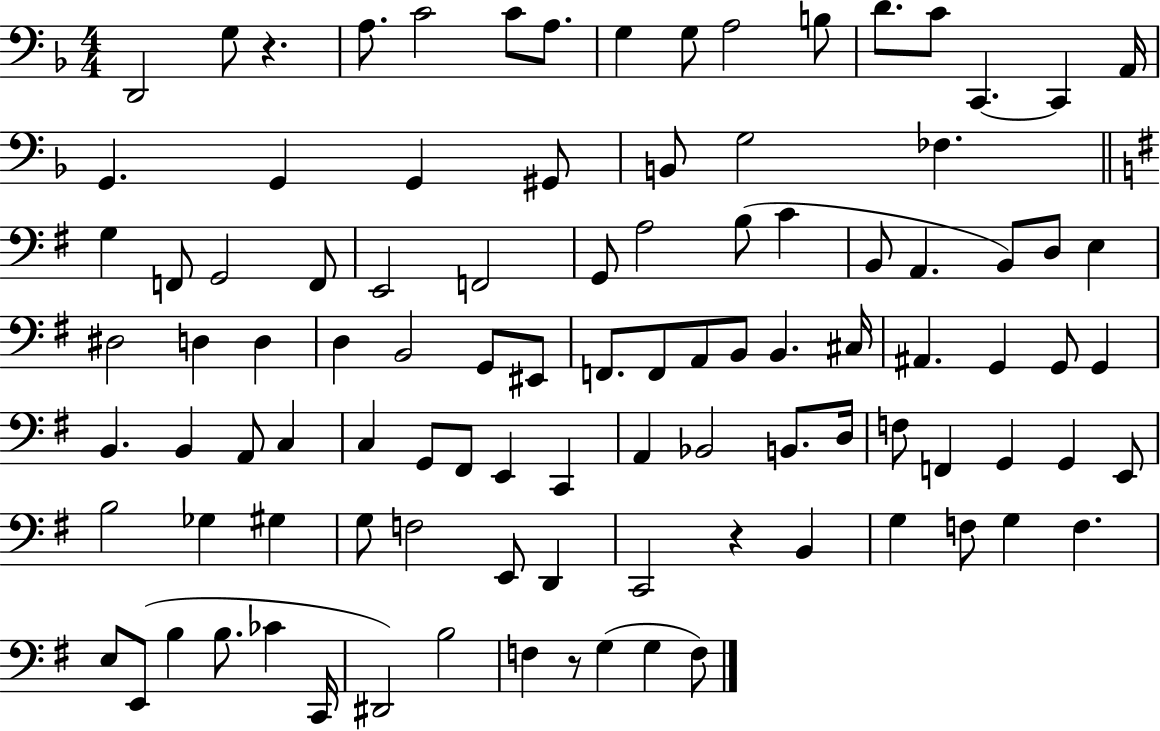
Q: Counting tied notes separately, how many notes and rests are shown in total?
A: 100